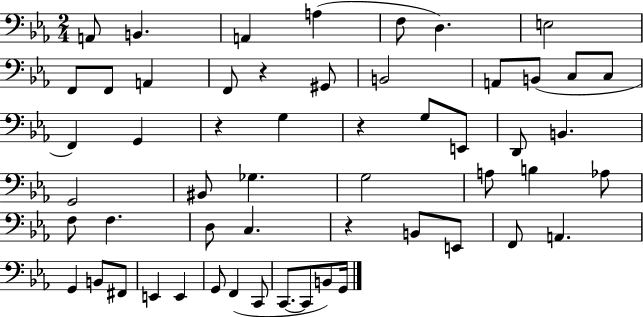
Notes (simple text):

A2/e B2/q. A2/q A3/q F3/e D3/q. E3/h F2/e F2/e A2/q F2/e R/q G#2/e B2/h A2/e B2/e C3/e C3/e F2/q G2/q R/q G3/q R/q G3/e E2/e D2/e B2/q. G2/h B#2/e Gb3/q. G3/h A3/e B3/q Ab3/e F3/e F3/q. D3/e C3/q. R/q B2/e E2/e F2/e A2/q. G2/q B2/e F#2/e E2/q E2/q G2/e F2/q C2/e C2/e. C2/e B2/e G2/s